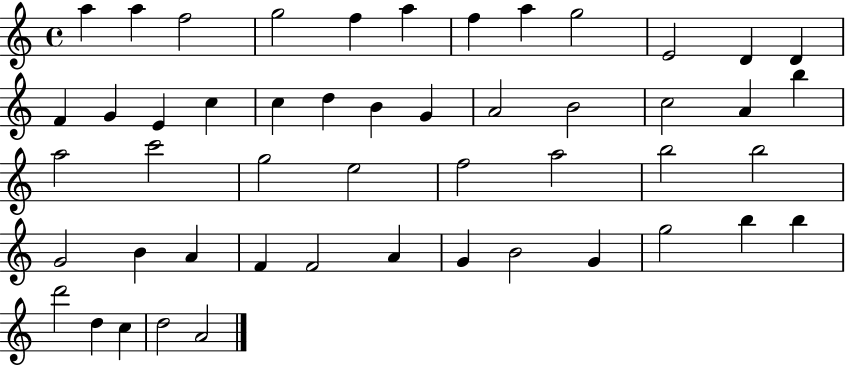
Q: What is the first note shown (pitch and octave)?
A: A5